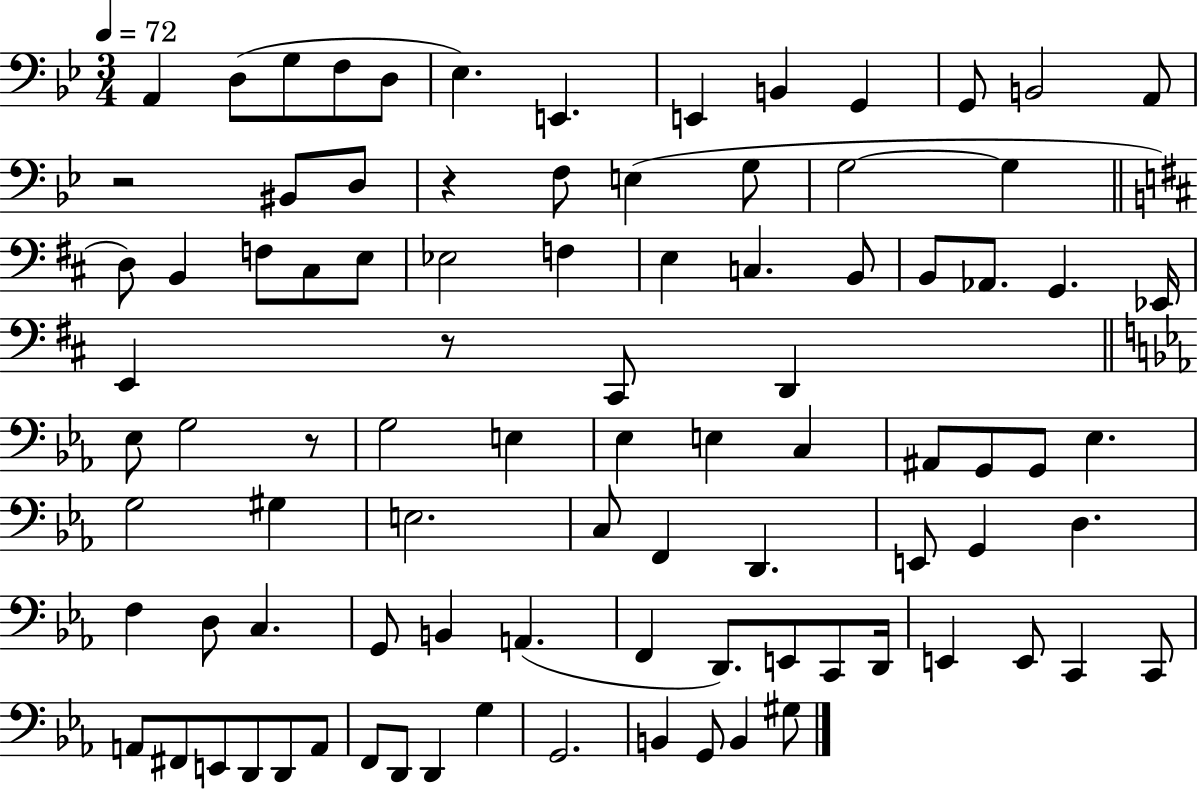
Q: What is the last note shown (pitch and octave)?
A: G#3